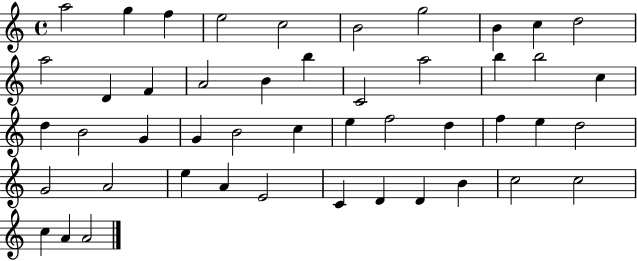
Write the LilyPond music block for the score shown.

{
  \clef treble
  \time 4/4
  \defaultTimeSignature
  \key c \major
  a''2 g''4 f''4 | e''2 c''2 | b'2 g''2 | b'4 c''4 d''2 | \break a''2 d'4 f'4 | a'2 b'4 b''4 | c'2 a''2 | b''4 b''2 c''4 | \break d''4 b'2 g'4 | g'4 b'2 c''4 | e''4 f''2 d''4 | f''4 e''4 d''2 | \break g'2 a'2 | e''4 a'4 e'2 | c'4 d'4 d'4 b'4 | c''2 c''2 | \break c''4 a'4 a'2 | \bar "|."
}